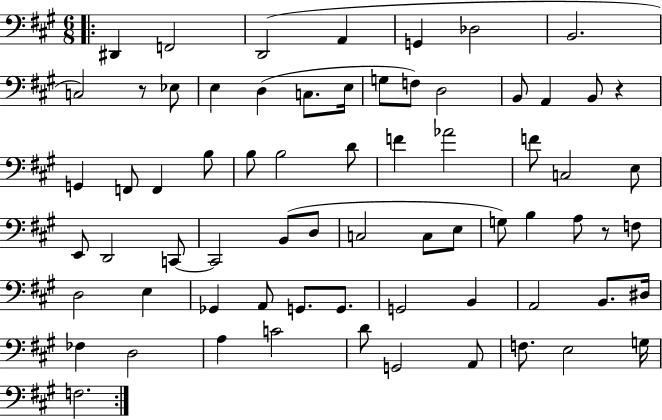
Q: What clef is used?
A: bass